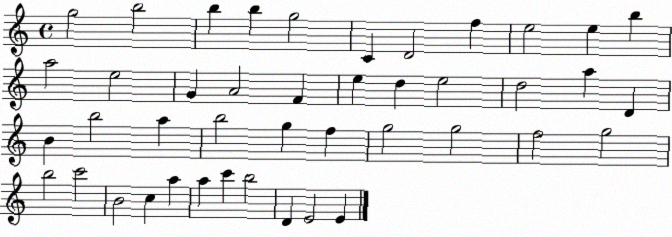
X:1
T:
M:C
L:1/8
K:C
g4 b4 | b2 b2 g4 | C2 D4 f2 | e4 e2 b2 |
a4 e4 | G2 A4 F2 | e2 d2 e4 | d4 a2 D2 |
B2 b4 a2 | b4 g2 f2 | g4 g4 | f4 g4 |
b4 c'4 | B4 c2 a2 | a2 c'2 b4 | D2 E4 E2 |]